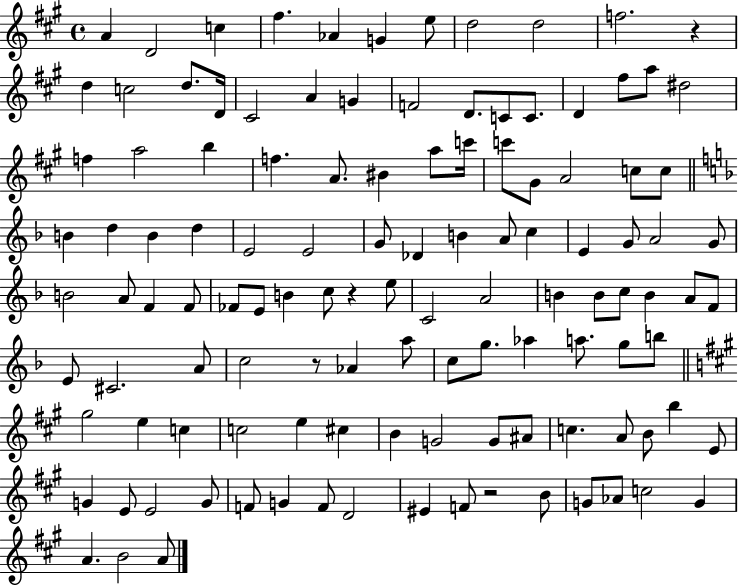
A4/q D4/h C5/q F#5/q. Ab4/q G4/q E5/e D5/h D5/h F5/h. R/q D5/q C5/h D5/e. D4/s C#4/h A4/q G4/q F4/h D4/e. C4/e C4/e. D4/q F#5/e A5/e D#5/h F5/q A5/h B5/q F5/q. A4/e. B#4/q A5/e C6/s C6/e G#4/e A4/h C5/e C5/e B4/q D5/q B4/q D5/q E4/h E4/h G4/e Db4/q B4/q A4/e C5/q E4/q G4/e A4/h G4/e B4/h A4/e F4/q F4/e Fb4/e E4/e B4/q C5/e R/q E5/e C4/h A4/h B4/q B4/e C5/e B4/q A4/e F4/e E4/e C#4/h. A4/e C5/h R/e Ab4/q A5/e C5/e G5/e. Ab5/q A5/e. G5/e B5/e G#5/h E5/q C5/q C5/h E5/q C#5/q B4/q G4/h G4/e A#4/e C5/q. A4/e B4/e B5/q E4/e G4/q E4/e E4/h G4/e F4/e G4/q F4/e D4/h E#4/q F4/e R/h B4/e G4/e Ab4/e C5/h G4/q A4/q. B4/h A4/e